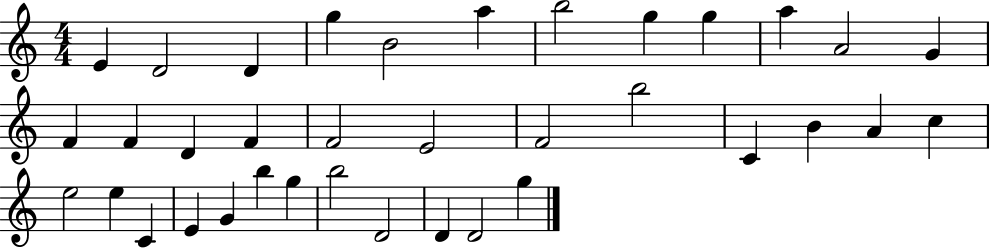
E4/q D4/h D4/q G5/q B4/h A5/q B5/h G5/q G5/q A5/q A4/h G4/q F4/q F4/q D4/q F4/q F4/h E4/h F4/h B5/h C4/q B4/q A4/q C5/q E5/h E5/q C4/q E4/q G4/q B5/q G5/q B5/h D4/h D4/q D4/h G5/q